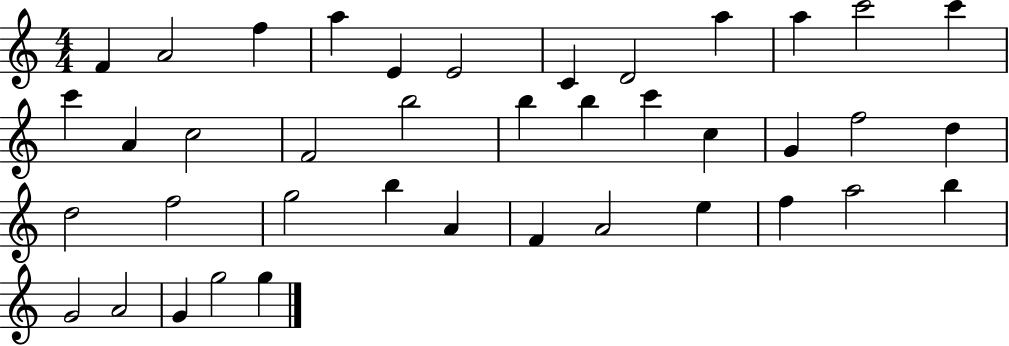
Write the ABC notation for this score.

X:1
T:
M:4/4
L:1/8
K:C
F2 A4 f2 | a2 E2 E4 | C2 D4 a2 | a2 c'4 c'2 |
c'2 A2 c4 | F4 b4 | b2 b2 c'2 c2 | G2 f4 d2 |
d4 f4 | g4 b2 A2 | F2 A4 e2 | f2 a4 b2 |
G4 A4 | G2 g4 g2 |]